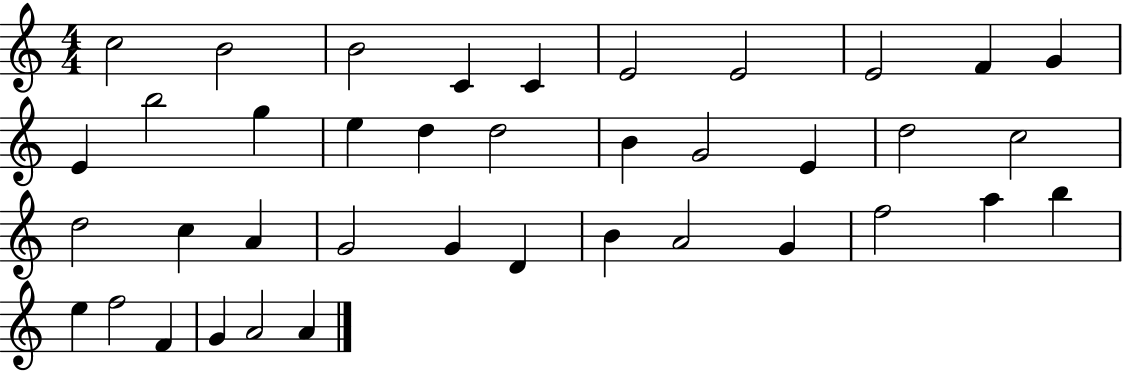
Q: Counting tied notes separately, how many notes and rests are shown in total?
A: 39